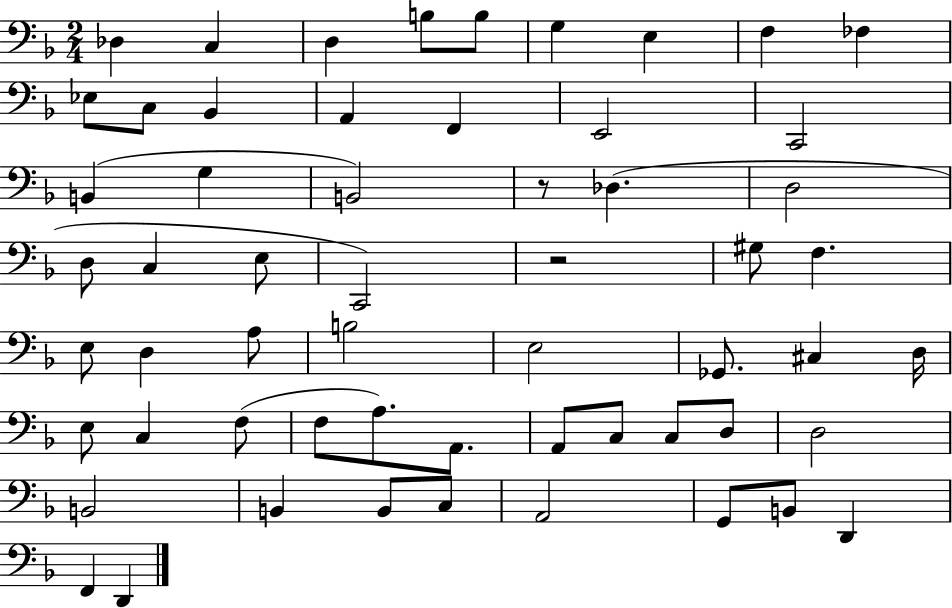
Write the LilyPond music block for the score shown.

{
  \clef bass
  \numericTimeSignature
  \time 2/4
  \key f \major
  des4 c4 | d4 b8 b8 | g4 e4 | f4 fes4 | \break ees8 c8 bes,4 | a,4 f,4 | e,2 | c,2 | \break b,4( g4 | b,2) | r8 des4.( | d2 | \break d8 c4 e8 | c,2) | r2 | gis8 f4. | \break e8 d4 a8 | b2 | e2 | ges,8. cis4 d16 | \break e8 c4 f8( | f8 a8.) a,8. | a,8 c8 c8 d8 | d2 | \break b,2 | b,4 b,8 c8 | a,2 | g,8 b,8 d,4 | \break f,4 d,4 | \bar "|."
}